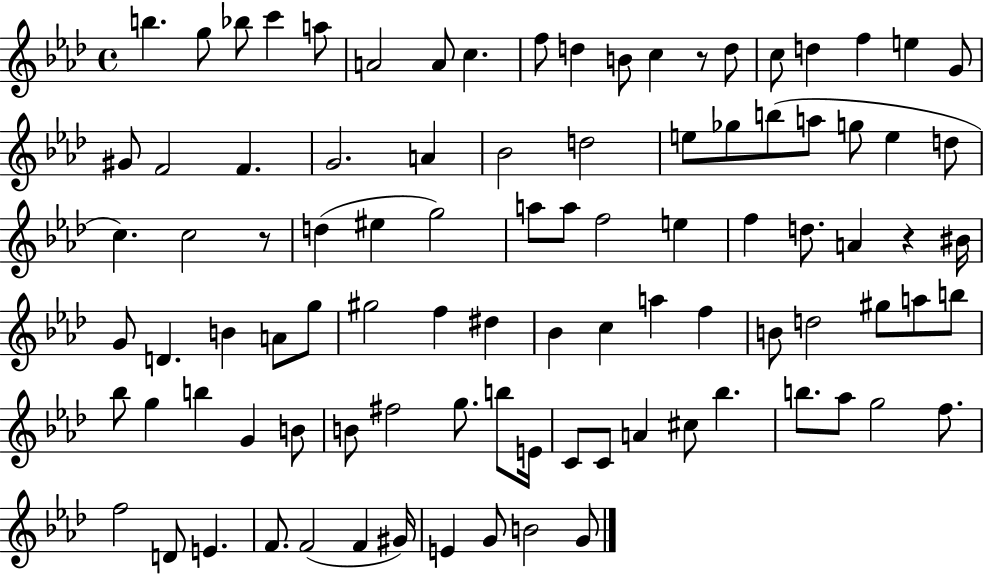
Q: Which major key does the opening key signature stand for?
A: Ab major